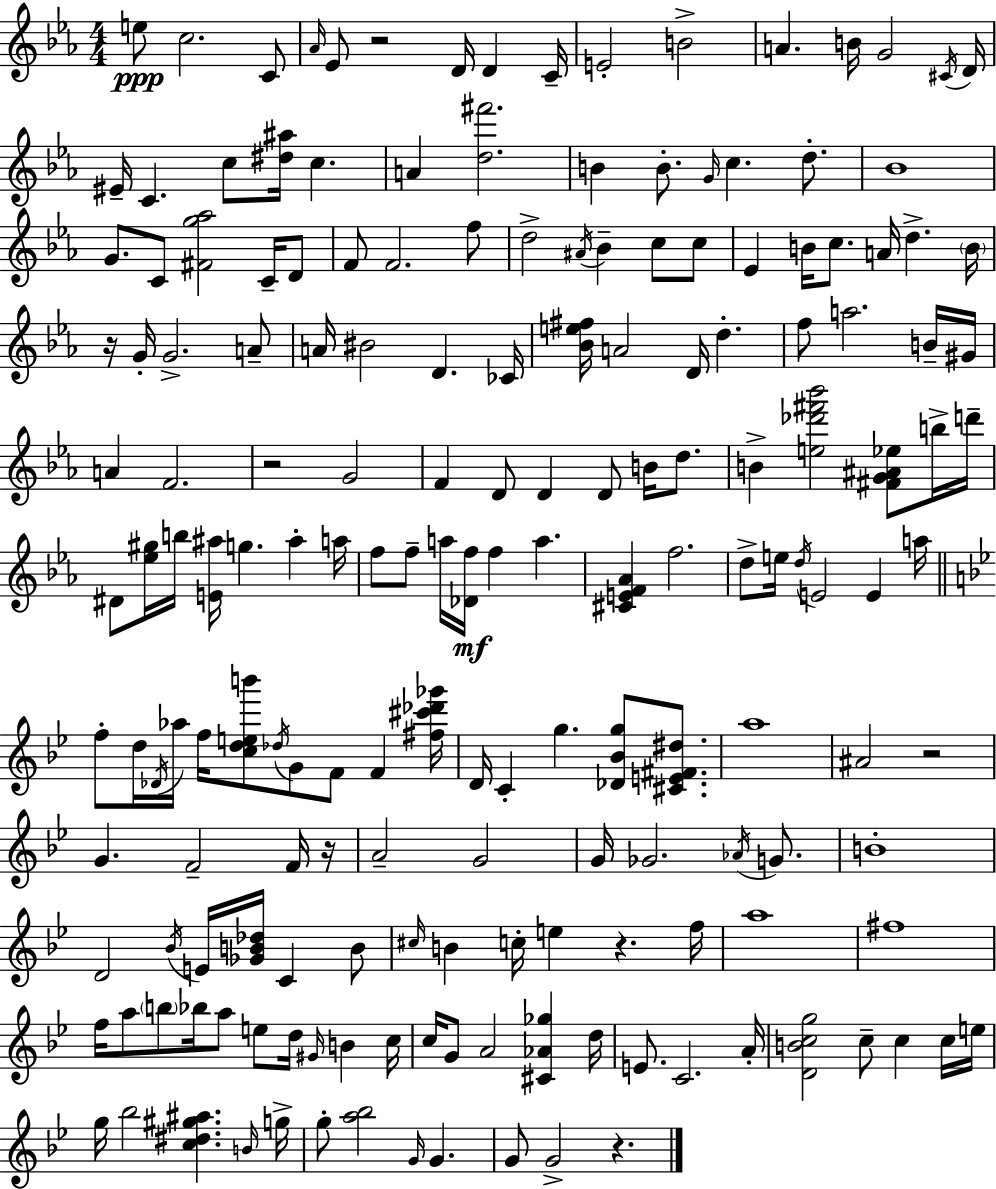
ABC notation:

X:1
T:
M:4/4
L:1/8
K:Eb
!ppp!=e c6 C | {A/2} E z4 D/2 D2 !tenuto!C/2 | .=E4 !accent!=B4 | =A3 =B/2 G4 {/^C/2} D/2 |
!tenuto!^E/2 C3 c [^d^a]/2 c3 | =A2 [d^f']6 | =B2 .=B3/2 {G/2} c3 .d3/2 | B8 |
G3/2 C [^Fga]4 !tenuto!C/2 D | F F6 f | !accent!d4 {/^A/2} !tenuto!B2 c c | E2 =B/2 c3/2 =A/2 !accent!d3 =B/2 |
z/2 .G/2 !accent!G6 !tenuto!=A | =A/2 ^B4 D3 _C/2 | [B=e^f]/2 =A4 D/2 .d3 | f =a6 !tenuto!=B/2 ^G/2 |
=A2 F6 | z4 G4 | F2 D D2 D =B/2 d3/2 | !accent!=B2 [=e_d'^f'_b']4 [^FG^A_e] !accent!=b/2 !tenuto!=d'/2 |
^D [e^g]/2 =b/2 [=E^a]/2 =g3 .^a2 =a/2 | f !tenuto!f =a/2 !mf![_Df]/2 f2 =a3 | [^C=EFA]2 f6 | !accent!d =e/2 {/d/2} =E4 =E2 =a/2 ||
K:Bb
.f d/2 {/_D/2} _a/2 f/2 [c=d=e=b'] {/_d/2} G F F2 [^f^c'_d'_g']/2 | D/2 .C2 g3 [_DBg] [^C=E^F^d]3/2 | a8 | ^A4 z4 |
G3 !tenuto!F4 F/2 z/2 | !tenuto!A4 G4 | G/2 _G6 {/_A/2} =G3/2 | .=B8 |
D4 {/B/2} =E/2 [_G=B_d]/2 C2 =B | {^c/2} =B2 .=c/2 =e2 z3 f/2 | a8 | ^f8 |
f/2 a =b _b/2 a =e d/2 {^G/2} =B2 c/2 | c/2 G A4 [^C_A_g]2 d/2 | =E3/2 C6 .A/2 | [D=Bcg]4 !tenuto!c c2 c/2 =e/2 |
g/2 b4 [c^d^g^a]3 {=B/2} !accent!=g/2 | .g [ab]4 {G/2} G3 | G !accent!G4 z3 |]